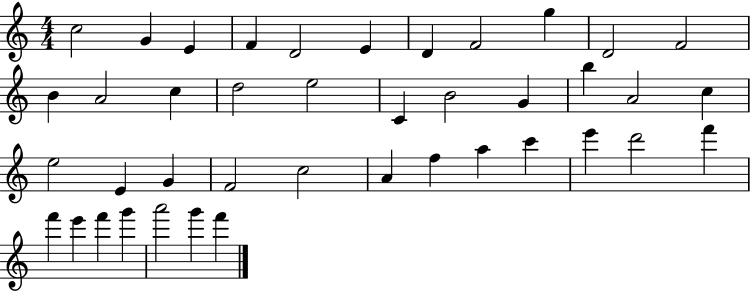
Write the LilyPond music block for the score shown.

{
  \clef treble
  \numericTimeSignature
  \time 4/4
  \key c \major
  c''2 g'4 e'4 | f'4 d'2 e'4 | d'4 f'2 g''4 | d'2 f'2 | \break b'4 a'2 c''4 | d''2 e''2 | c'4 b'2 g'4 | b''4 a'2 c''4 | \break e''2 e'4 g'4 | f'2 c''2 | a'4 f''4 a''4 c'''4 | e'''4 d'''2 f'''4 | \break f'''4 e'''4 f'''4 g'''4 | a'''2 g'''4 f'''4 | \bar "|."
}